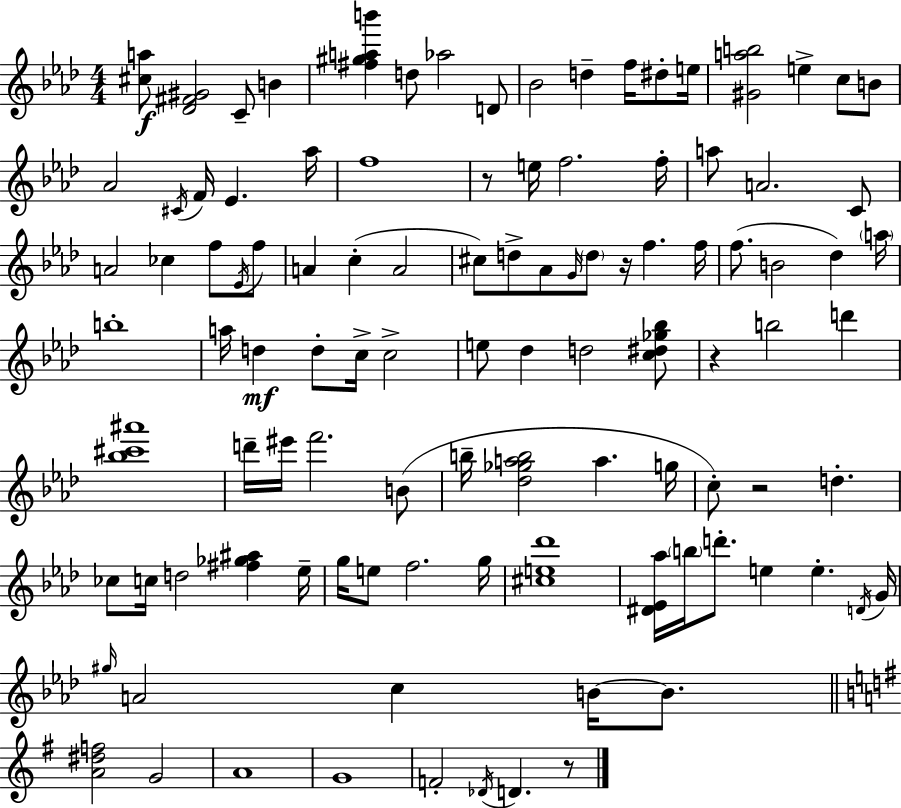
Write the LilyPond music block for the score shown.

{
  \clef treble
  \numericTimeSignature
  \time 4/4
  \key aes \major
  <cis'' a''>8\f <des' fis' gis'>2 c'8-- b'4 | <fis'' gis'' a'' b'''>4 d''8 aes''2 d'8 | bes'2 d''4-- f''16 dis''8-. e''16 | <gis' a'' b''>2 e''4-> c''8 b'8 | \break aes'2 \acciaccatura { cis'16 } f'16 ees'4. aes''16 | f''1 | r8 e''16 f''2. f''16-. | a''8 a'2. c'8 | \break a'2 ces''4 f''8 \acciaccatura { ees'16 } f''8 | a'4 c''4-.( a'2 | cis''8) d''8-> aes'8 \grace { g'16 } \parenthesize d''8 r16 f''4. f''16 | f''8.( b'2 des''4) \parenthesize a''16 | \break b''1-. | a''16 d''4\mf d''8-. c''16-> c''2-> | e''8 des''4 d''2 <c'' dis'' ges'' bes''>8 | r4 b''2 d'''4 | \break <bes'' cis''' ais'''>1 | d'''16-- eis'''16 f'''2. b'8( | b''16-- <des'' ges'' a'' b''>2 a''4. g''16 | c''8-.) r2 d''4.-. | \break ces''8 c''16 d''2 <fis'' ges'' ais''>4 ees''16-- | g''16 e''8 f''2. g''16 | <cis'' e'' des'''>1 | <dis' ees' aes''>16 \parenthesize b''16 d'''8.-. e''4 e''4.-. \acciaccatura { d'16 } g'16 | \break \grace { gis''16 } a'2 c''4 b'16~ b'8. | \bar "||" \break \key g \major <a' dis'' f''>2 g'2 | a'1 | g'1 | f'2-. \acciaccatura { des'16 } d'4. r8 | \break \bar "|."
}